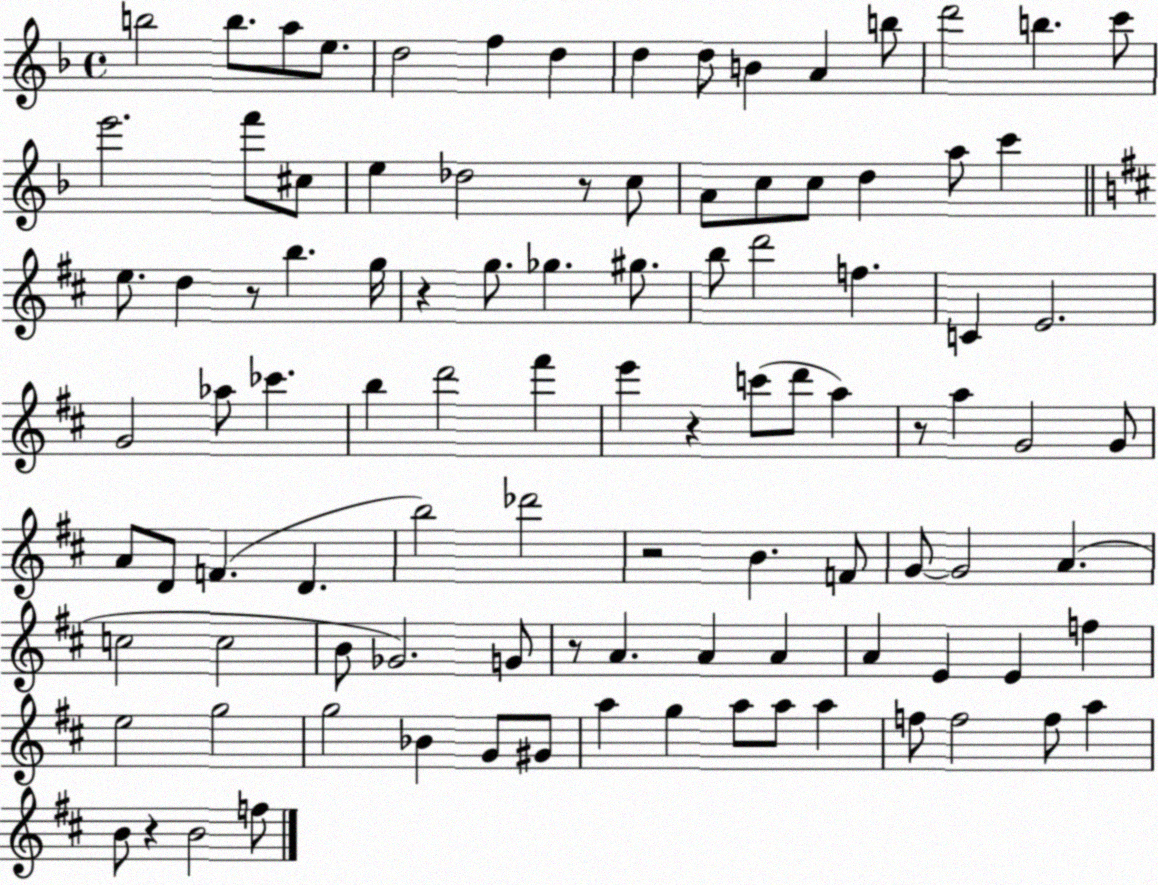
X:1
T:
M:C
L:1/8
K:F
=b4 =b3/2 a e3/2 | d4 f2 d2 | d2 d =B2 A2 =b | d'4 =b3 c' |
e'6 f' ^c | e2 _d4 z c | A c c d2 a c'2 ||
K:D
e3/2 d2 z b3 g/2 | z2 g3/2 _g3 ^g3/2 | b d'4 =f3 | =C2 E6 |
G4 _a _c'3 | b2 d'4 f'2 | e'2 z2 (=c' d' a2) | z a2 G4 G |
A D (=F3 D3 | b4) _d'4 | z4 B3 =F | G- G4 (A3 |
=c4 =c4 | B _G6) =G | z A3 A2 A2 | A2 E2 E2 =f2 |
e4 g4 | g4 _B2 G ^G | a2 g2 a a a2 | =f =f4 =f a2 |
B z2 B4 =f |]